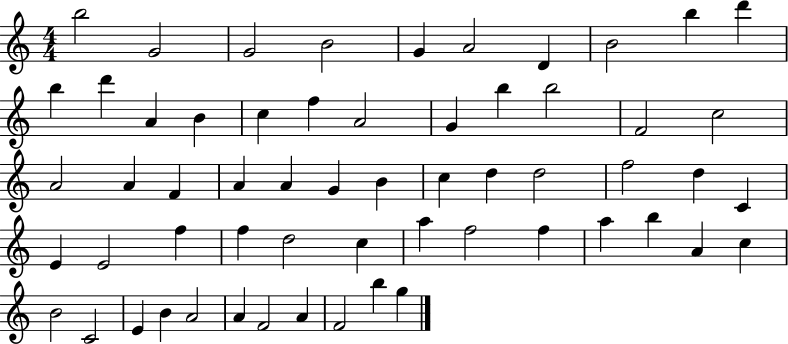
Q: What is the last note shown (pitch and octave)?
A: G5